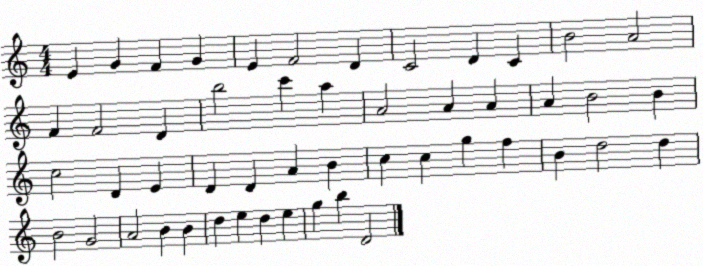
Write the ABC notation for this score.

X:1
T:
M:4/4
L:1/8
K:C
E2 G2 F2 G2 | E2 F4 D2 | C4 D2 C2 | B4 A4 |
F2 F4 D2 | b4 c'2 a2 | A4 A2 A2 | A2 B4 B2 |
c4 D2 E2 | D2 D2 A2 B2 | c2 c2 g2 f2 | B2 d4 d2 |
B4 G4 | A4 B2 B2 | d2 e2 d2 e2 | g2 b2 D4 |]